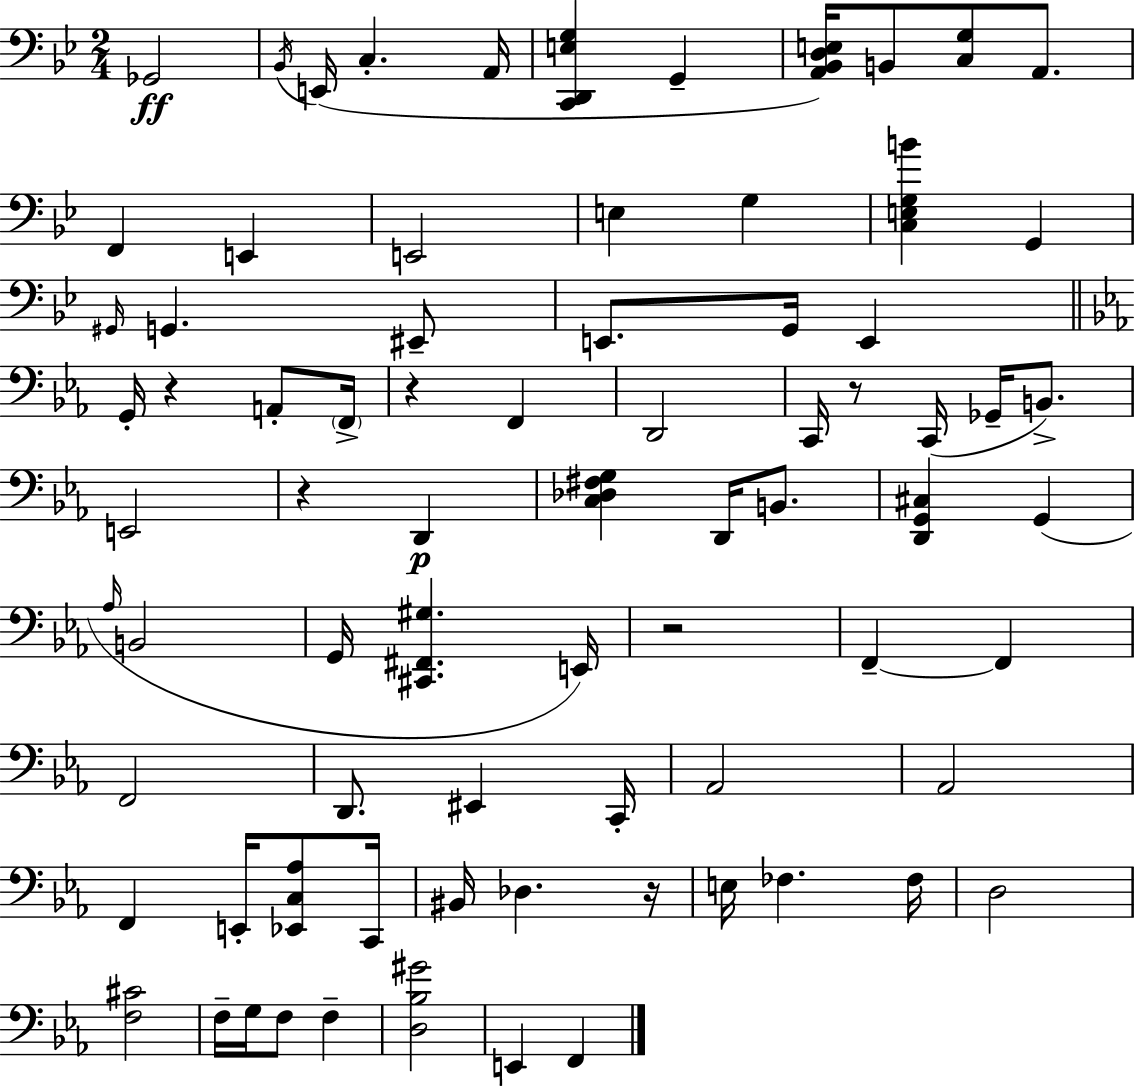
X:1
T:
M:2/4
L:1/8
K:Gm clef=bass
!ff!_G,,4 | {/B,,/2} (=E,,/2 .C,3 A,,/2 | [C,,D,,=E,G,]2 !tenuto!G,,2 | [A,,B,,D,=E,]/2) =B,, [C,G,] A,,3/2 |
F,,2 =E,,2 | =E,,4 | =E,2 G,2 | [C,=E,G,=B]2 G,,2 |
{^G,,/2} =G,,3 !tenuto!^E,, | =E,,3/2 G,,/2 =E,,2 ||
K:Eb clef=bass
.G,,/2 z2 .=A,, !accent!F,,/2 | z2 F,,2 | D,,4 | C,,/2 z (C,,/2 !tenuto!_G,,/2 !accent!=B,,3/2) |
=E,,4 | z2 !p!D,,2 | [C,_D,^F,G,]2 =D,,/2 =B,,3/2 | [D,,G,,^C,]2 (G,,2 |
{A,/2} =B,,4 | G,,/2 [^C,,^F,,^G,]3 =E,,/2) | z4 | !tenuto!F,,2- F,,2 |
F,,4 | D,,3/2 ^E,,2 .C,,/2 | A,,4 | A,,4 |
F,,2 .=E,,/2 [_E,,C,A,] C,,/2 | ^B,,/2 _D,3 z/2 | =E,/2 _F,3 _F,/2 | D,4 |
[F,^C]4 | !tenuto!F,/2 G,/2 F, !tenuto!F,2 | [D,B,^G]4 | =E,,2 F,,2 |]